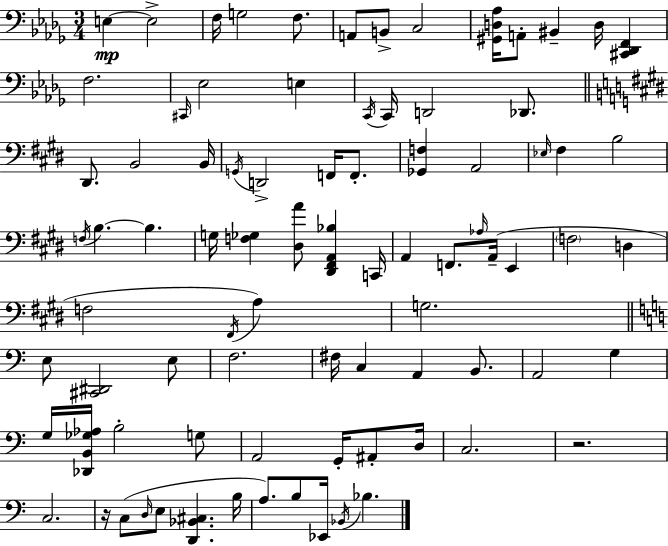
E3/q E3/h F3/s G3/h F3/e. A2/e B2/e C3/h [G#2,D3,Ab3]/s A2/e B#2/q D3/s [C#2,Db2,F2]/q F3/h. {C#2/s} Eb3/h E3/q {C2/s} C2/s D2/h Db2/e. D#2/e. B2/h B2/s {G2/s} D2/h F2/s F2/e. [Gb2,F3]/q A2/h {Eb3/s} F#3/q B3/h {F3/s} B3/q. B3/q. G3/s [F3,Gb3]/q [D#3,A4]/e [D#2,F#2,A2,Bb3]/q C2/s A2/q F2/e. {Ab3/s} A2/s E2/q F3/h D3/q F3/h {F#2/s} A3/q G3/h. E3/e [C#2,D#2]/h E3/e F3/h. F#3/s C3/q A2/q B2/e. A2/h G3/q G3/s [Db2,B2,Gb3,Ab3]/s B3/h G3/e A2/h G2/s A#2/e D3/s C3/h. R/h. C3/h. R/s C3/e {D3/s} E3/e [D2,Bb2,C#3]/q. B3/s A3/e. B3/e Eb2/s {Bb2/s} Bb3/q.